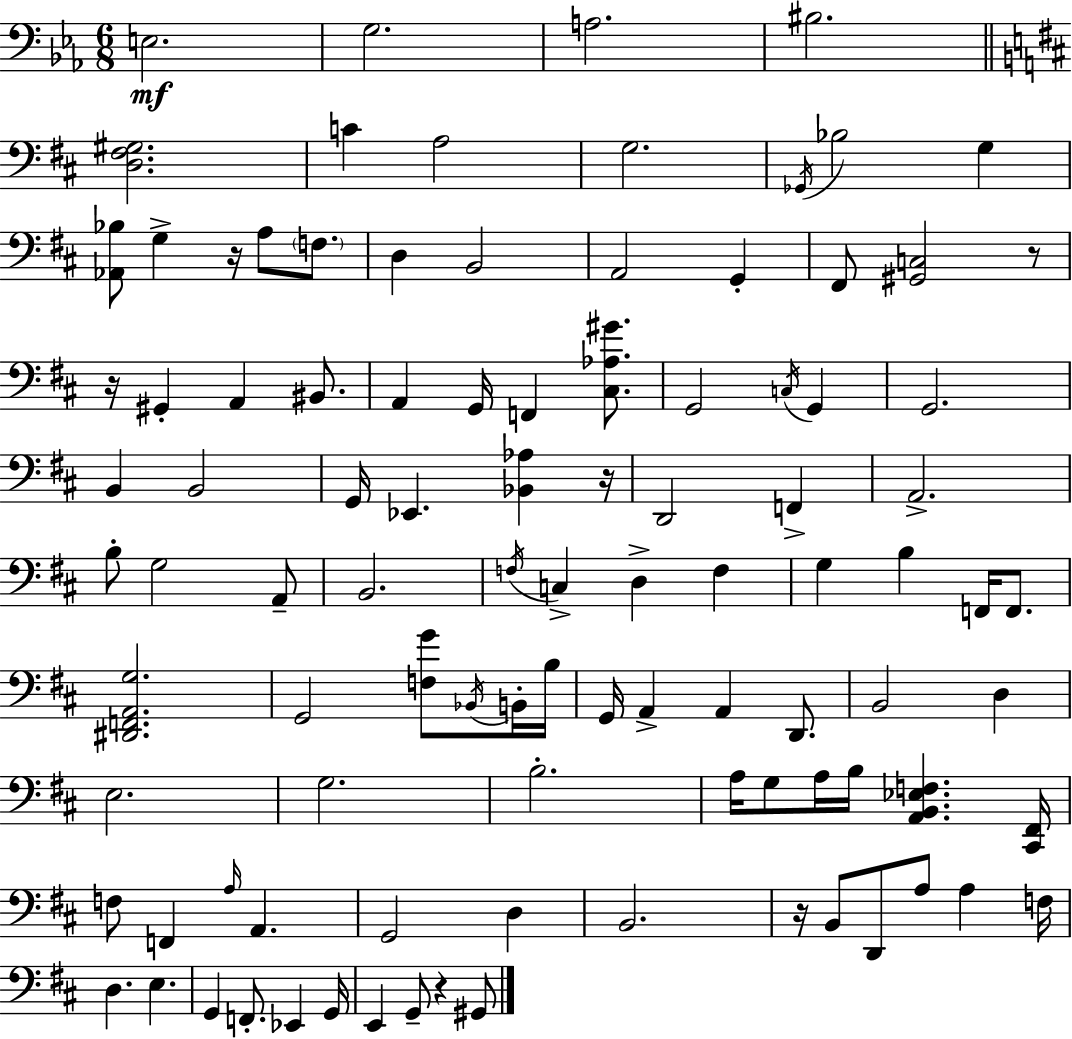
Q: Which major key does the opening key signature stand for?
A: Eb major